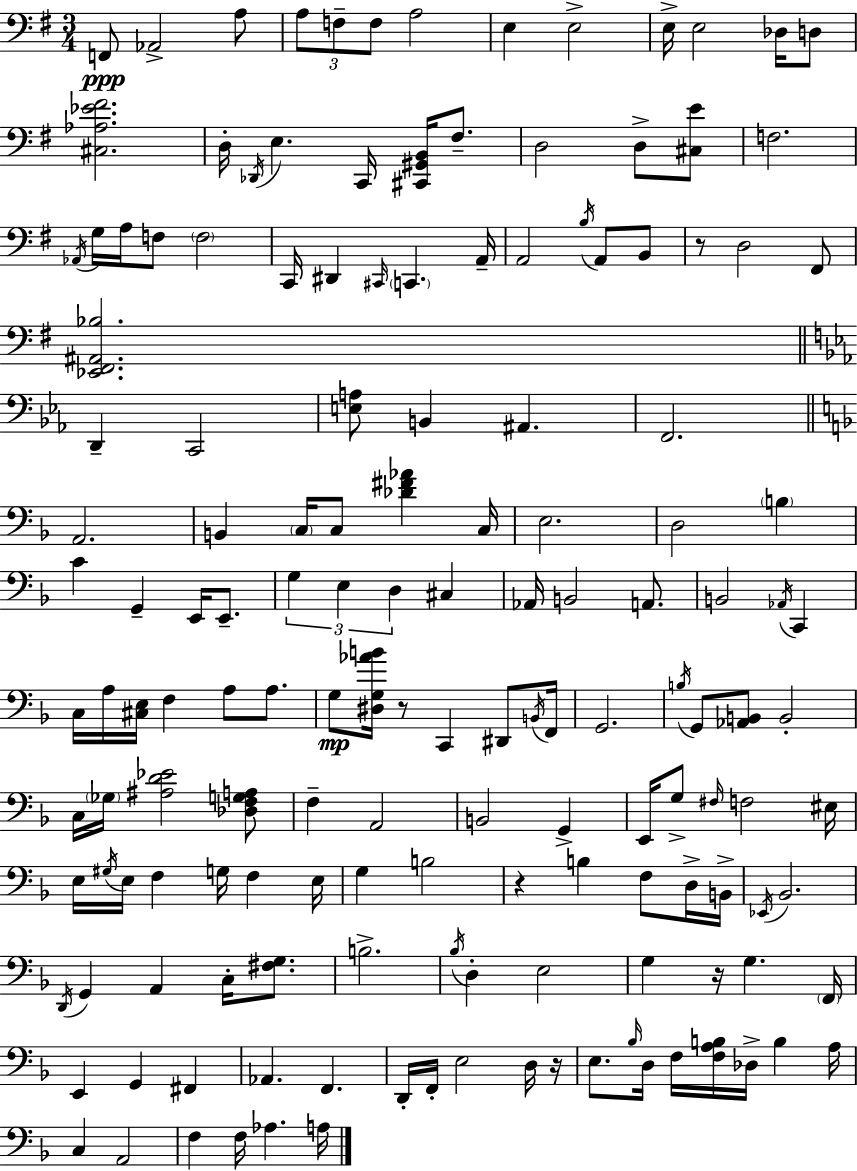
F2/e Ab2/h A3/e 3(A3/e F3/e F3/e) A3/h E3/q E3/h E3/s E3/h Db3/s D3/e [C#3,Ab3,Eb4,F#4]/h. D3/s {Db2/s} E3/q. C2/s [C#2,G#2,B2]/s F#3/e. D3/h D3/e [C#3,E4]/e F3/h. {Ab2/s} G3/s A3/s F3/e F3/h C2/s D#2/q {C#2/s} C2/q. A2/s A2/h {B3/s} A2/e B2/e R/e D3/h F#2/e [Eb2,F#2,A#2,Bb3]/h. D2/q C2/h [E3,A3]/e B2/q A#2/q. F2/h. A2/h. B2/q C3/s C3/e [Db4,F#4,Ab4]/q C3/s E3/h. D3/h B3/q C4/q G2/q E2/s E2/e. 3(G3/q E3/q D3/q) C#3/q Ab2/s B2/h A2/e. B2/h {Ab2/s} C2/q C3/s A3/s [C#3,E3]/s F3/q A3/e A3/e. G3/e [D#3,G3,Ab4,B4]/s R/e C2/q D#2/e {B2/s} F2/s G2/h. {B3/s} G2/e [Ab2,B2]/e B2/h C3/s Gb3/s [A#3,D4,Eb4]/h [Db3,F3,G3,A3]/e F3/q A2/h B2/h G2/q E2/s G3/e {F#3/s} F3/h E#3/s E3/s {G#3/s} E3/s F3/q G3/s F3/q E3/s G3/q B3/h R/q B3/q F3/e D3/s B2/s {Eb2/s} Bb2/h. {D2/s} G2/q A2/q C3/s [F#3,G3]/e. B3/h. {Bb3/s} D3/q E3/h G3/q R/s G3/q. F2/s E2/q G2/q F#2/q Ab2/q. F2/q. D2/s F2/s E3/h D3/s R/s E3/e. {Bb3/s} D3/s F3/s [F3,A3,B3]/s Db3/s B3/q A3/s C3/q A2/h F3/q F3/s Ab3/q. A3/s